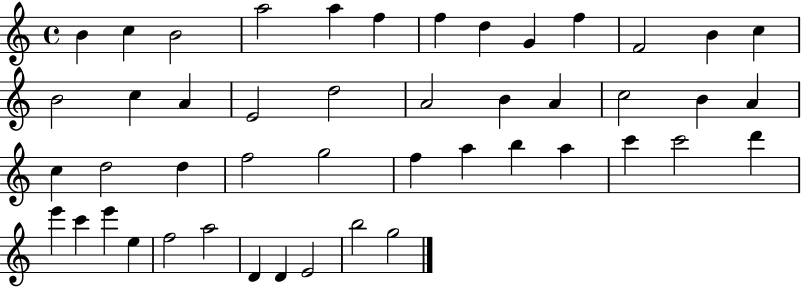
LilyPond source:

{
  \clef treble
  \time 4/4
  \defaultTimeSignature
  \key c \major
  b'4 c''4 b'2 | a''2 a''4 f''4 | f''4 d''4 g'4 f''4 | f'2 b'4 c''4 | \break b'2 c''4 a'4 | e'2 d''2 | a'2 b'4 a'4 | c''2 b'4 a'4 | \break c''4 d''2 d''4 | f''2 g''2 | f''4 a''4 b''4 a''4 | c'''4 c'''2 d'''4 | \break e'''4 c'''4 e'''4 e''4 | f''2 a''2 | d'4 d'4 e'2 | b''2 g''2 | \break \bar "|."
}